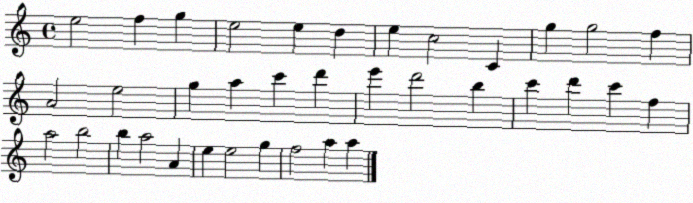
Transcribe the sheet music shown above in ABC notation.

X:1
T:
M:C
L:1/8
K:C
e4 f2 g2 | e4 e2 d2 | e2 c4 C2 | g2 g4 f2 |
A4 e4 | g2 a2 c'2 d'2 | e'2 d'4 b2 | c'2 d'2 c'2 f2 |
a4 b4 | b2 a4 A2 | e2 e4 g2 | f4 a2 a2 |]